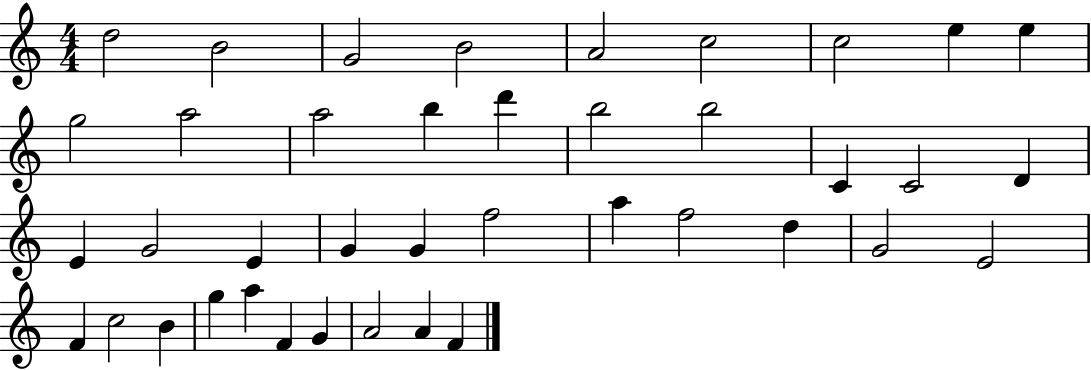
D5/h B4/h G4/h B4/h A4/h C5/h C5/h E5/q E5/q G5/h A5/h A5/h B5/q D6/q B5/h B5/h C4/q C4/h D4/q E4/q G4/h E4/q G4/q G4/q F5/h A5/q F5/h D5/q G4/h E4/h F4/q C5/h B4/q G5/q A5/q F4/q G4/q A4/h A4/q F4/q